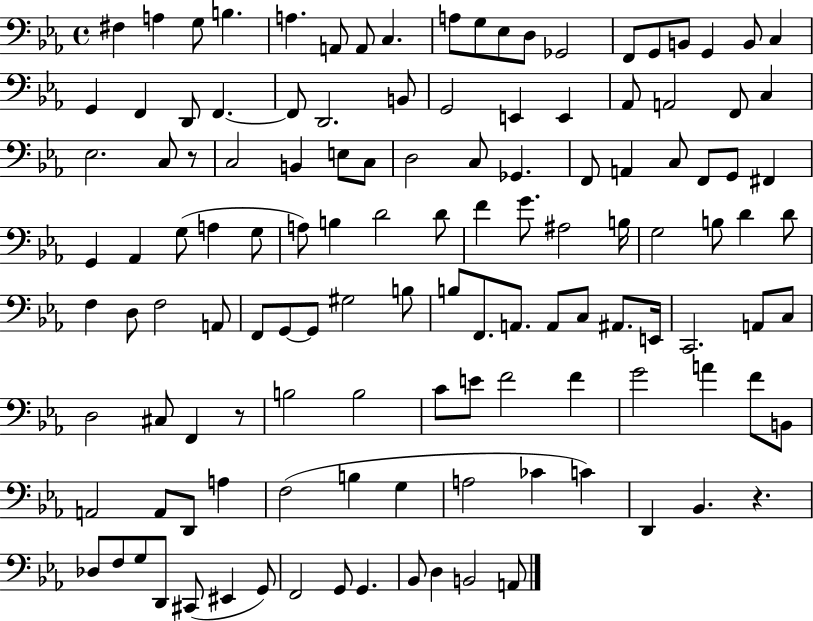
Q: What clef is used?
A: bass